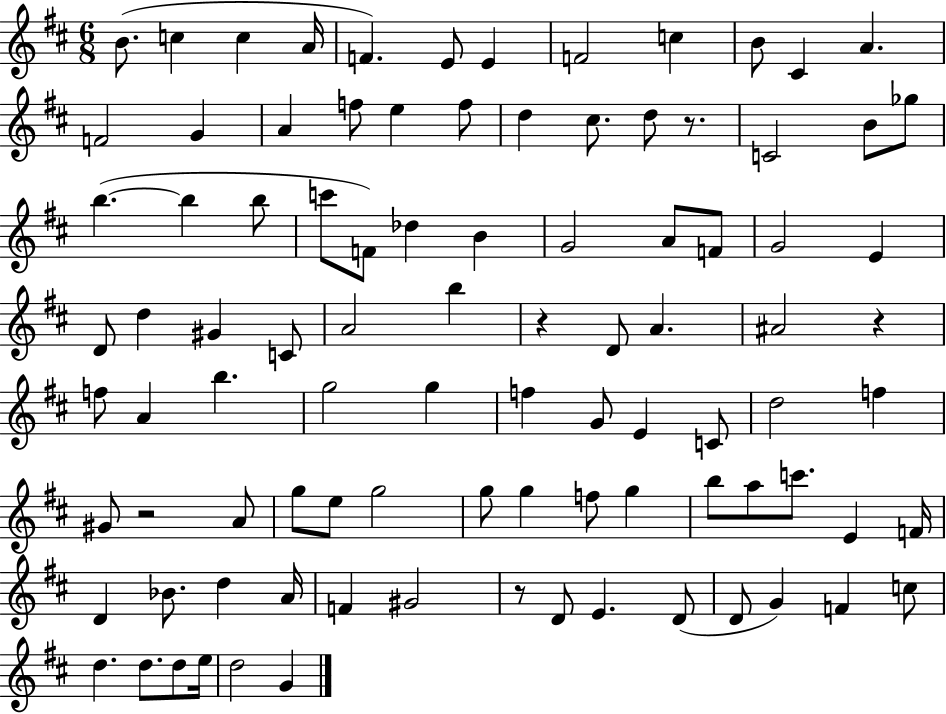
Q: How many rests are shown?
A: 5